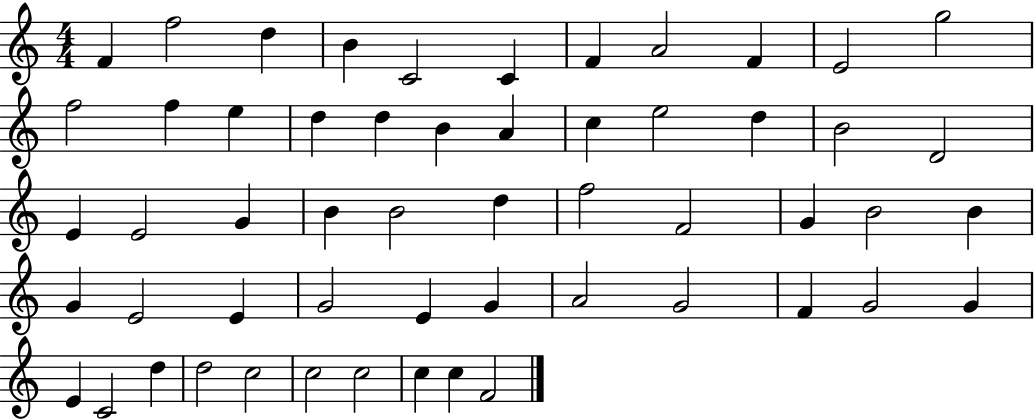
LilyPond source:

{
  \clef treble
  \numericTimeSignature
  \time 4/4
  \key c \major
  f'4 f''2 d''4 | b'4 c'2 c'4 | f'4 a'2 f'4 | e'2 g''2 | \break f''2 f''4 e''4 | d''4 d''4 b'4 a'4 | c''4 e''2 d''4 | b'2 d'2 | \break e'4 e'2 g'4 | b'4 b'2 d''4 | f''2 f'2 | g'4 b'2 b'4 | \break g'4 e'2 e'4 | g'2 e'4 g'4 | a'2 g'2 | f'4 g'2 g'4 | \break e'4 c'2 d''4 | d''2 c''2 | c''2 c''2 | c''4 c''4 f'2 | \break \bar "|."
}